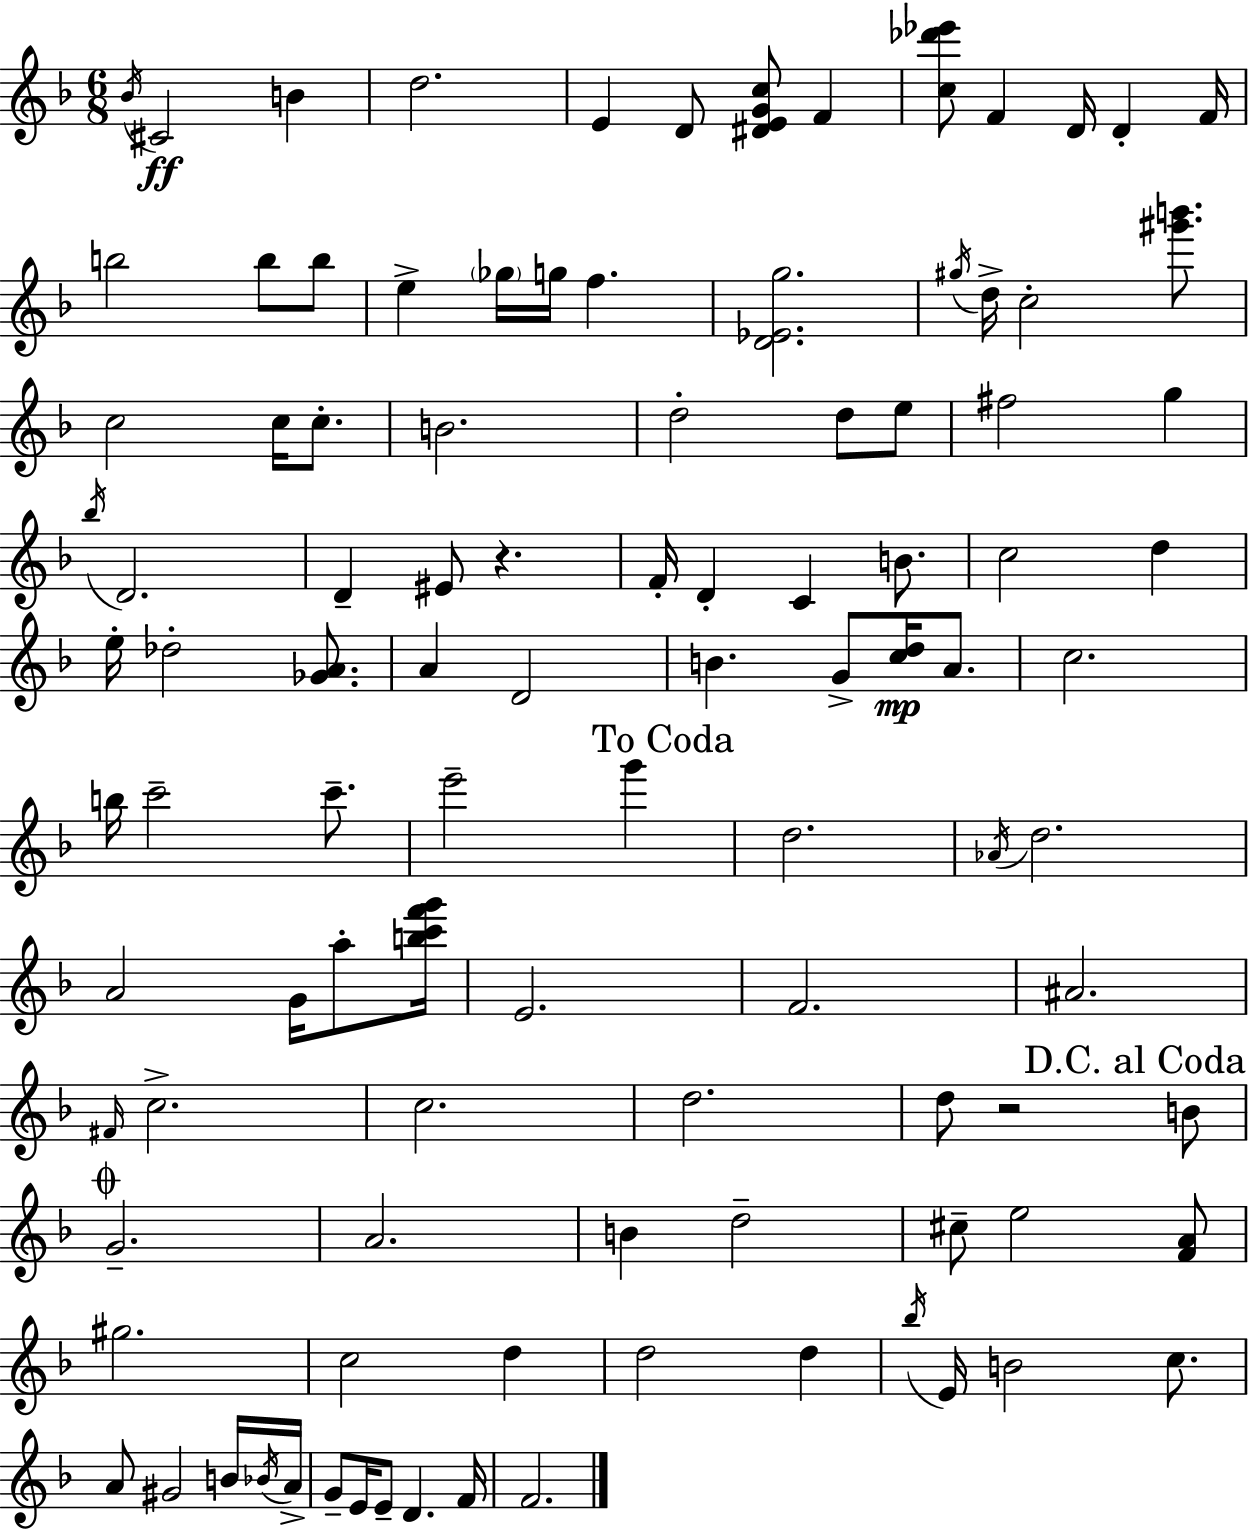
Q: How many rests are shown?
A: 2